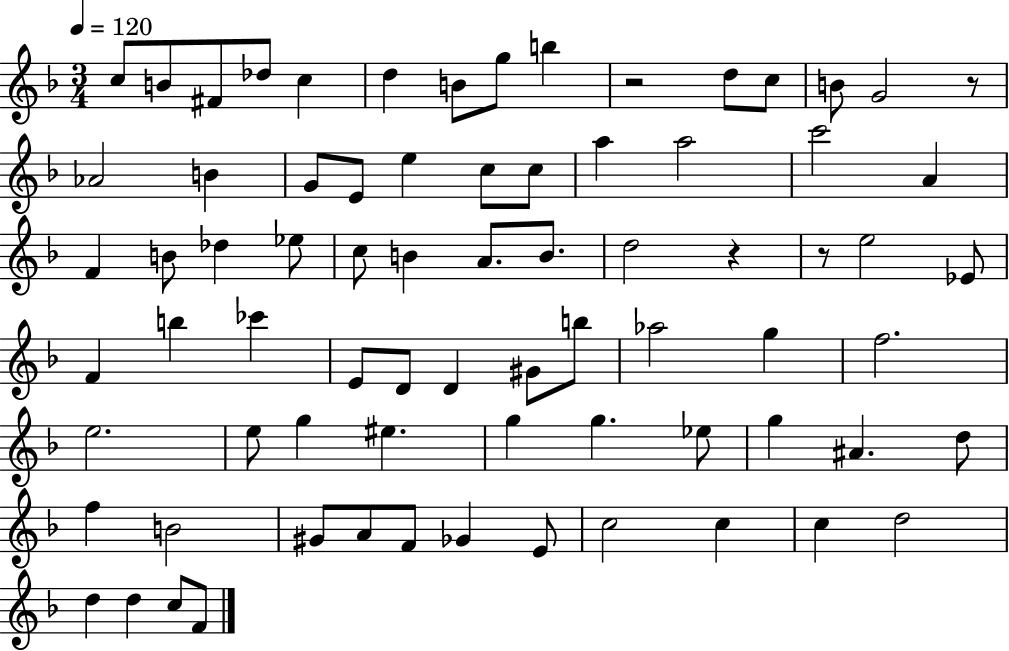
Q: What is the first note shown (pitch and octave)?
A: C5